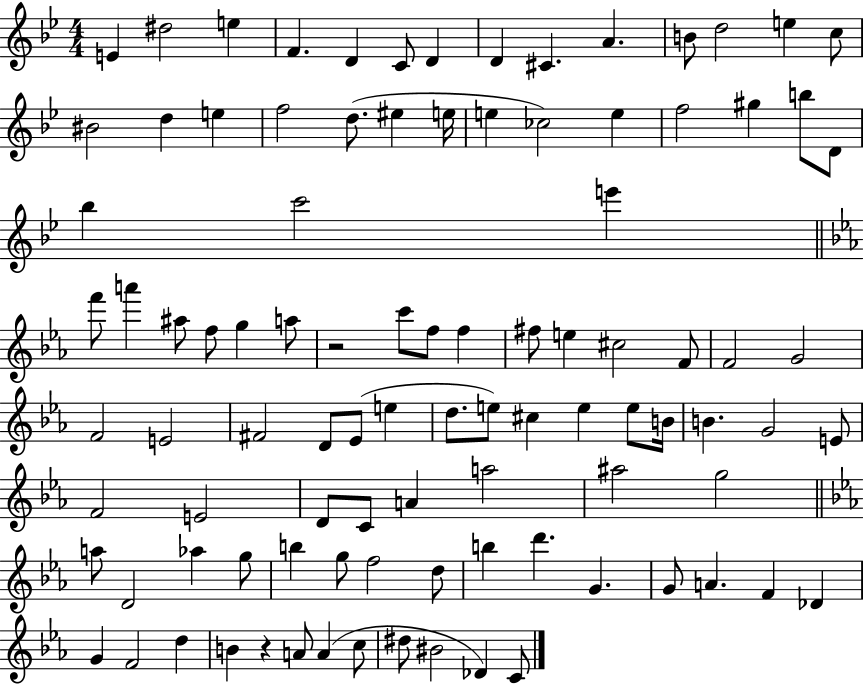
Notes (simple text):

E4/q D#5/h E5/q F4/q. D4/q C4/e D4/q D4/q C#4/q. A4/q. B4/e D5/h E5/q C5/e B#4/h D5/q E5/q F5/h D5/e. E#5/q E5/s E5/q Cb5/h E5/q F5/h G#5/q B5/e D4/e Bb5/q C6/h E6/q F6/e A6/q A#5/e F5/e G5/q A5/e R/h C6/e F5/e F5/q F#5/e E5/q C#5/h F4/e F4/h G4/h F4/h E4/h F#4/h D4/e Eb4/e E5/q D5/e. E5/e C#5/q E5/q E5/e B4/s B4/q. G4/h E4/e F4/h E4/h D4/e C4/e A4/q A5/h A#5/h G5/h A5/e D4/h Ab5/q G5/e B5/q G5/e F5/h D5/e B5/q D6/q. G4/q. G4/e A4/q. F4/q Db4/q G4/q F4/h D5/q B4/q R/q A4/e A4/q C5/e D#5/e B#4/h Db4/q C4/e